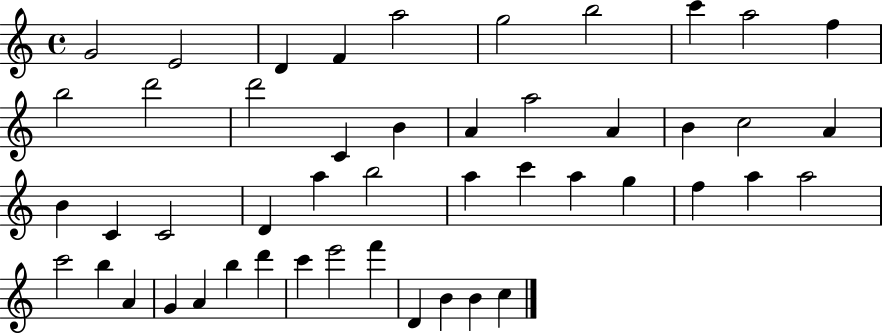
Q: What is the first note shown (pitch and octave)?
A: G4